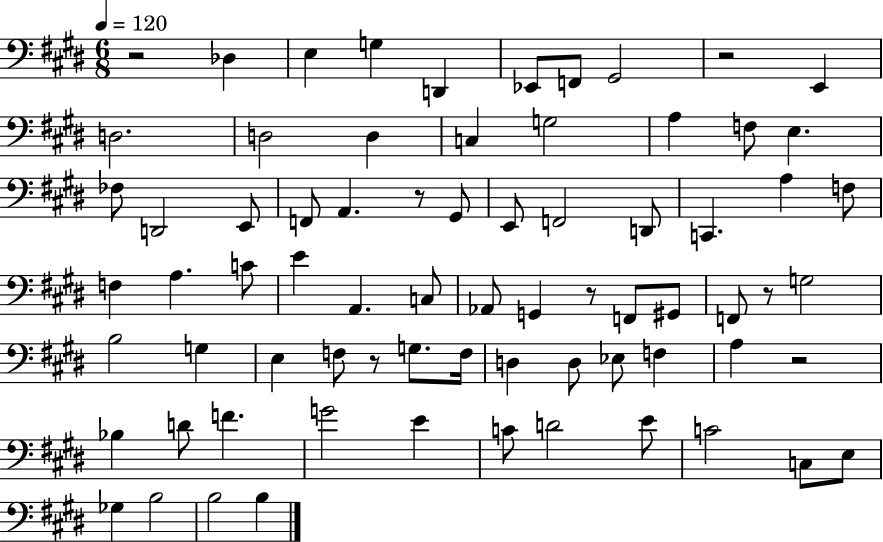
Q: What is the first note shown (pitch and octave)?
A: Db3